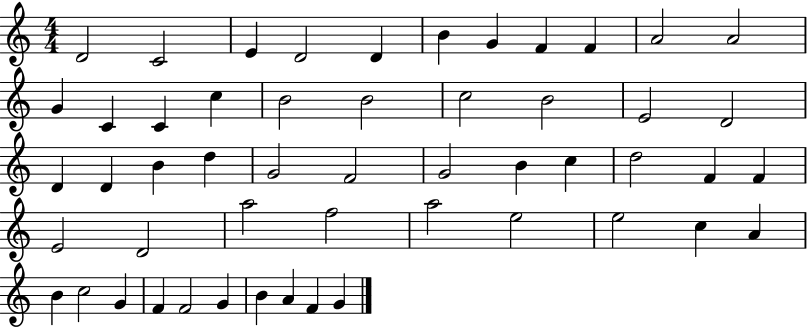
{
  \clef treble
  \numericTimeSignature
  \time 4/4
  \key c \major
  d'2 c'2 | e'4 d'2 d'4 | b'4 g'4 f'4 f'4 | a'2 a'2 | \break g'4 c'4 c'4 c''4 | b'2 b'2 | c''2 b'2 | e'2 d'2 | \break d'4 d'4 b'4 d''4 | g'2 f'2 | g'2 b'4 c''4 | d''2 f'4 f'4 | \break e'2 d'2 | a''2 f''2 | a''2 e''2 | e''2 c''4 a'4 | \break b'4 c''2 g'4 | f'4 f'2 g'4 | b'4 a'4 f'4 g'4 | \bar "|."
}